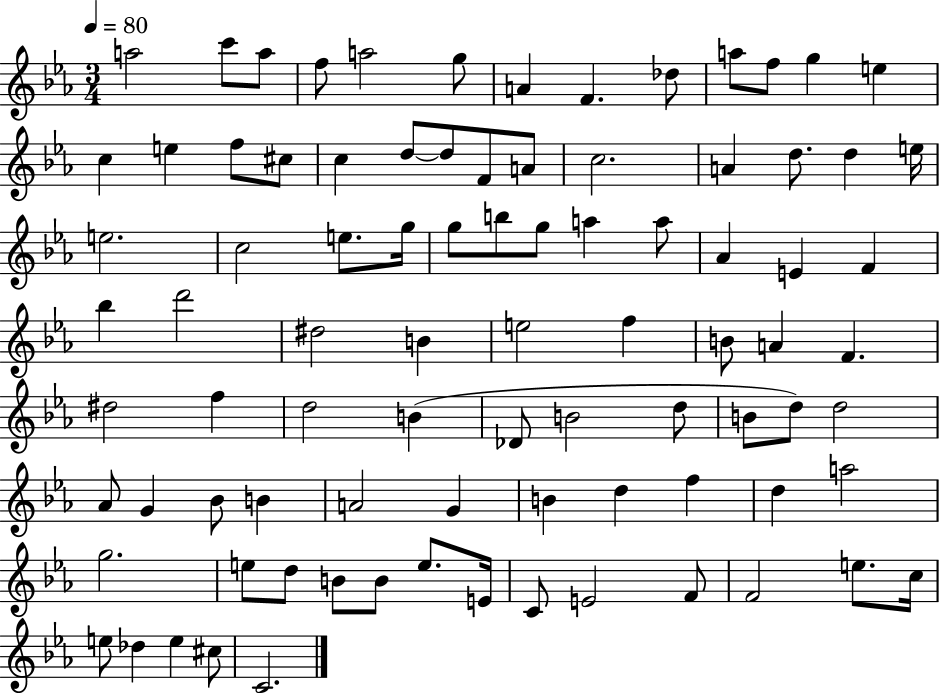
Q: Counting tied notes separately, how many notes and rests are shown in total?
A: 87